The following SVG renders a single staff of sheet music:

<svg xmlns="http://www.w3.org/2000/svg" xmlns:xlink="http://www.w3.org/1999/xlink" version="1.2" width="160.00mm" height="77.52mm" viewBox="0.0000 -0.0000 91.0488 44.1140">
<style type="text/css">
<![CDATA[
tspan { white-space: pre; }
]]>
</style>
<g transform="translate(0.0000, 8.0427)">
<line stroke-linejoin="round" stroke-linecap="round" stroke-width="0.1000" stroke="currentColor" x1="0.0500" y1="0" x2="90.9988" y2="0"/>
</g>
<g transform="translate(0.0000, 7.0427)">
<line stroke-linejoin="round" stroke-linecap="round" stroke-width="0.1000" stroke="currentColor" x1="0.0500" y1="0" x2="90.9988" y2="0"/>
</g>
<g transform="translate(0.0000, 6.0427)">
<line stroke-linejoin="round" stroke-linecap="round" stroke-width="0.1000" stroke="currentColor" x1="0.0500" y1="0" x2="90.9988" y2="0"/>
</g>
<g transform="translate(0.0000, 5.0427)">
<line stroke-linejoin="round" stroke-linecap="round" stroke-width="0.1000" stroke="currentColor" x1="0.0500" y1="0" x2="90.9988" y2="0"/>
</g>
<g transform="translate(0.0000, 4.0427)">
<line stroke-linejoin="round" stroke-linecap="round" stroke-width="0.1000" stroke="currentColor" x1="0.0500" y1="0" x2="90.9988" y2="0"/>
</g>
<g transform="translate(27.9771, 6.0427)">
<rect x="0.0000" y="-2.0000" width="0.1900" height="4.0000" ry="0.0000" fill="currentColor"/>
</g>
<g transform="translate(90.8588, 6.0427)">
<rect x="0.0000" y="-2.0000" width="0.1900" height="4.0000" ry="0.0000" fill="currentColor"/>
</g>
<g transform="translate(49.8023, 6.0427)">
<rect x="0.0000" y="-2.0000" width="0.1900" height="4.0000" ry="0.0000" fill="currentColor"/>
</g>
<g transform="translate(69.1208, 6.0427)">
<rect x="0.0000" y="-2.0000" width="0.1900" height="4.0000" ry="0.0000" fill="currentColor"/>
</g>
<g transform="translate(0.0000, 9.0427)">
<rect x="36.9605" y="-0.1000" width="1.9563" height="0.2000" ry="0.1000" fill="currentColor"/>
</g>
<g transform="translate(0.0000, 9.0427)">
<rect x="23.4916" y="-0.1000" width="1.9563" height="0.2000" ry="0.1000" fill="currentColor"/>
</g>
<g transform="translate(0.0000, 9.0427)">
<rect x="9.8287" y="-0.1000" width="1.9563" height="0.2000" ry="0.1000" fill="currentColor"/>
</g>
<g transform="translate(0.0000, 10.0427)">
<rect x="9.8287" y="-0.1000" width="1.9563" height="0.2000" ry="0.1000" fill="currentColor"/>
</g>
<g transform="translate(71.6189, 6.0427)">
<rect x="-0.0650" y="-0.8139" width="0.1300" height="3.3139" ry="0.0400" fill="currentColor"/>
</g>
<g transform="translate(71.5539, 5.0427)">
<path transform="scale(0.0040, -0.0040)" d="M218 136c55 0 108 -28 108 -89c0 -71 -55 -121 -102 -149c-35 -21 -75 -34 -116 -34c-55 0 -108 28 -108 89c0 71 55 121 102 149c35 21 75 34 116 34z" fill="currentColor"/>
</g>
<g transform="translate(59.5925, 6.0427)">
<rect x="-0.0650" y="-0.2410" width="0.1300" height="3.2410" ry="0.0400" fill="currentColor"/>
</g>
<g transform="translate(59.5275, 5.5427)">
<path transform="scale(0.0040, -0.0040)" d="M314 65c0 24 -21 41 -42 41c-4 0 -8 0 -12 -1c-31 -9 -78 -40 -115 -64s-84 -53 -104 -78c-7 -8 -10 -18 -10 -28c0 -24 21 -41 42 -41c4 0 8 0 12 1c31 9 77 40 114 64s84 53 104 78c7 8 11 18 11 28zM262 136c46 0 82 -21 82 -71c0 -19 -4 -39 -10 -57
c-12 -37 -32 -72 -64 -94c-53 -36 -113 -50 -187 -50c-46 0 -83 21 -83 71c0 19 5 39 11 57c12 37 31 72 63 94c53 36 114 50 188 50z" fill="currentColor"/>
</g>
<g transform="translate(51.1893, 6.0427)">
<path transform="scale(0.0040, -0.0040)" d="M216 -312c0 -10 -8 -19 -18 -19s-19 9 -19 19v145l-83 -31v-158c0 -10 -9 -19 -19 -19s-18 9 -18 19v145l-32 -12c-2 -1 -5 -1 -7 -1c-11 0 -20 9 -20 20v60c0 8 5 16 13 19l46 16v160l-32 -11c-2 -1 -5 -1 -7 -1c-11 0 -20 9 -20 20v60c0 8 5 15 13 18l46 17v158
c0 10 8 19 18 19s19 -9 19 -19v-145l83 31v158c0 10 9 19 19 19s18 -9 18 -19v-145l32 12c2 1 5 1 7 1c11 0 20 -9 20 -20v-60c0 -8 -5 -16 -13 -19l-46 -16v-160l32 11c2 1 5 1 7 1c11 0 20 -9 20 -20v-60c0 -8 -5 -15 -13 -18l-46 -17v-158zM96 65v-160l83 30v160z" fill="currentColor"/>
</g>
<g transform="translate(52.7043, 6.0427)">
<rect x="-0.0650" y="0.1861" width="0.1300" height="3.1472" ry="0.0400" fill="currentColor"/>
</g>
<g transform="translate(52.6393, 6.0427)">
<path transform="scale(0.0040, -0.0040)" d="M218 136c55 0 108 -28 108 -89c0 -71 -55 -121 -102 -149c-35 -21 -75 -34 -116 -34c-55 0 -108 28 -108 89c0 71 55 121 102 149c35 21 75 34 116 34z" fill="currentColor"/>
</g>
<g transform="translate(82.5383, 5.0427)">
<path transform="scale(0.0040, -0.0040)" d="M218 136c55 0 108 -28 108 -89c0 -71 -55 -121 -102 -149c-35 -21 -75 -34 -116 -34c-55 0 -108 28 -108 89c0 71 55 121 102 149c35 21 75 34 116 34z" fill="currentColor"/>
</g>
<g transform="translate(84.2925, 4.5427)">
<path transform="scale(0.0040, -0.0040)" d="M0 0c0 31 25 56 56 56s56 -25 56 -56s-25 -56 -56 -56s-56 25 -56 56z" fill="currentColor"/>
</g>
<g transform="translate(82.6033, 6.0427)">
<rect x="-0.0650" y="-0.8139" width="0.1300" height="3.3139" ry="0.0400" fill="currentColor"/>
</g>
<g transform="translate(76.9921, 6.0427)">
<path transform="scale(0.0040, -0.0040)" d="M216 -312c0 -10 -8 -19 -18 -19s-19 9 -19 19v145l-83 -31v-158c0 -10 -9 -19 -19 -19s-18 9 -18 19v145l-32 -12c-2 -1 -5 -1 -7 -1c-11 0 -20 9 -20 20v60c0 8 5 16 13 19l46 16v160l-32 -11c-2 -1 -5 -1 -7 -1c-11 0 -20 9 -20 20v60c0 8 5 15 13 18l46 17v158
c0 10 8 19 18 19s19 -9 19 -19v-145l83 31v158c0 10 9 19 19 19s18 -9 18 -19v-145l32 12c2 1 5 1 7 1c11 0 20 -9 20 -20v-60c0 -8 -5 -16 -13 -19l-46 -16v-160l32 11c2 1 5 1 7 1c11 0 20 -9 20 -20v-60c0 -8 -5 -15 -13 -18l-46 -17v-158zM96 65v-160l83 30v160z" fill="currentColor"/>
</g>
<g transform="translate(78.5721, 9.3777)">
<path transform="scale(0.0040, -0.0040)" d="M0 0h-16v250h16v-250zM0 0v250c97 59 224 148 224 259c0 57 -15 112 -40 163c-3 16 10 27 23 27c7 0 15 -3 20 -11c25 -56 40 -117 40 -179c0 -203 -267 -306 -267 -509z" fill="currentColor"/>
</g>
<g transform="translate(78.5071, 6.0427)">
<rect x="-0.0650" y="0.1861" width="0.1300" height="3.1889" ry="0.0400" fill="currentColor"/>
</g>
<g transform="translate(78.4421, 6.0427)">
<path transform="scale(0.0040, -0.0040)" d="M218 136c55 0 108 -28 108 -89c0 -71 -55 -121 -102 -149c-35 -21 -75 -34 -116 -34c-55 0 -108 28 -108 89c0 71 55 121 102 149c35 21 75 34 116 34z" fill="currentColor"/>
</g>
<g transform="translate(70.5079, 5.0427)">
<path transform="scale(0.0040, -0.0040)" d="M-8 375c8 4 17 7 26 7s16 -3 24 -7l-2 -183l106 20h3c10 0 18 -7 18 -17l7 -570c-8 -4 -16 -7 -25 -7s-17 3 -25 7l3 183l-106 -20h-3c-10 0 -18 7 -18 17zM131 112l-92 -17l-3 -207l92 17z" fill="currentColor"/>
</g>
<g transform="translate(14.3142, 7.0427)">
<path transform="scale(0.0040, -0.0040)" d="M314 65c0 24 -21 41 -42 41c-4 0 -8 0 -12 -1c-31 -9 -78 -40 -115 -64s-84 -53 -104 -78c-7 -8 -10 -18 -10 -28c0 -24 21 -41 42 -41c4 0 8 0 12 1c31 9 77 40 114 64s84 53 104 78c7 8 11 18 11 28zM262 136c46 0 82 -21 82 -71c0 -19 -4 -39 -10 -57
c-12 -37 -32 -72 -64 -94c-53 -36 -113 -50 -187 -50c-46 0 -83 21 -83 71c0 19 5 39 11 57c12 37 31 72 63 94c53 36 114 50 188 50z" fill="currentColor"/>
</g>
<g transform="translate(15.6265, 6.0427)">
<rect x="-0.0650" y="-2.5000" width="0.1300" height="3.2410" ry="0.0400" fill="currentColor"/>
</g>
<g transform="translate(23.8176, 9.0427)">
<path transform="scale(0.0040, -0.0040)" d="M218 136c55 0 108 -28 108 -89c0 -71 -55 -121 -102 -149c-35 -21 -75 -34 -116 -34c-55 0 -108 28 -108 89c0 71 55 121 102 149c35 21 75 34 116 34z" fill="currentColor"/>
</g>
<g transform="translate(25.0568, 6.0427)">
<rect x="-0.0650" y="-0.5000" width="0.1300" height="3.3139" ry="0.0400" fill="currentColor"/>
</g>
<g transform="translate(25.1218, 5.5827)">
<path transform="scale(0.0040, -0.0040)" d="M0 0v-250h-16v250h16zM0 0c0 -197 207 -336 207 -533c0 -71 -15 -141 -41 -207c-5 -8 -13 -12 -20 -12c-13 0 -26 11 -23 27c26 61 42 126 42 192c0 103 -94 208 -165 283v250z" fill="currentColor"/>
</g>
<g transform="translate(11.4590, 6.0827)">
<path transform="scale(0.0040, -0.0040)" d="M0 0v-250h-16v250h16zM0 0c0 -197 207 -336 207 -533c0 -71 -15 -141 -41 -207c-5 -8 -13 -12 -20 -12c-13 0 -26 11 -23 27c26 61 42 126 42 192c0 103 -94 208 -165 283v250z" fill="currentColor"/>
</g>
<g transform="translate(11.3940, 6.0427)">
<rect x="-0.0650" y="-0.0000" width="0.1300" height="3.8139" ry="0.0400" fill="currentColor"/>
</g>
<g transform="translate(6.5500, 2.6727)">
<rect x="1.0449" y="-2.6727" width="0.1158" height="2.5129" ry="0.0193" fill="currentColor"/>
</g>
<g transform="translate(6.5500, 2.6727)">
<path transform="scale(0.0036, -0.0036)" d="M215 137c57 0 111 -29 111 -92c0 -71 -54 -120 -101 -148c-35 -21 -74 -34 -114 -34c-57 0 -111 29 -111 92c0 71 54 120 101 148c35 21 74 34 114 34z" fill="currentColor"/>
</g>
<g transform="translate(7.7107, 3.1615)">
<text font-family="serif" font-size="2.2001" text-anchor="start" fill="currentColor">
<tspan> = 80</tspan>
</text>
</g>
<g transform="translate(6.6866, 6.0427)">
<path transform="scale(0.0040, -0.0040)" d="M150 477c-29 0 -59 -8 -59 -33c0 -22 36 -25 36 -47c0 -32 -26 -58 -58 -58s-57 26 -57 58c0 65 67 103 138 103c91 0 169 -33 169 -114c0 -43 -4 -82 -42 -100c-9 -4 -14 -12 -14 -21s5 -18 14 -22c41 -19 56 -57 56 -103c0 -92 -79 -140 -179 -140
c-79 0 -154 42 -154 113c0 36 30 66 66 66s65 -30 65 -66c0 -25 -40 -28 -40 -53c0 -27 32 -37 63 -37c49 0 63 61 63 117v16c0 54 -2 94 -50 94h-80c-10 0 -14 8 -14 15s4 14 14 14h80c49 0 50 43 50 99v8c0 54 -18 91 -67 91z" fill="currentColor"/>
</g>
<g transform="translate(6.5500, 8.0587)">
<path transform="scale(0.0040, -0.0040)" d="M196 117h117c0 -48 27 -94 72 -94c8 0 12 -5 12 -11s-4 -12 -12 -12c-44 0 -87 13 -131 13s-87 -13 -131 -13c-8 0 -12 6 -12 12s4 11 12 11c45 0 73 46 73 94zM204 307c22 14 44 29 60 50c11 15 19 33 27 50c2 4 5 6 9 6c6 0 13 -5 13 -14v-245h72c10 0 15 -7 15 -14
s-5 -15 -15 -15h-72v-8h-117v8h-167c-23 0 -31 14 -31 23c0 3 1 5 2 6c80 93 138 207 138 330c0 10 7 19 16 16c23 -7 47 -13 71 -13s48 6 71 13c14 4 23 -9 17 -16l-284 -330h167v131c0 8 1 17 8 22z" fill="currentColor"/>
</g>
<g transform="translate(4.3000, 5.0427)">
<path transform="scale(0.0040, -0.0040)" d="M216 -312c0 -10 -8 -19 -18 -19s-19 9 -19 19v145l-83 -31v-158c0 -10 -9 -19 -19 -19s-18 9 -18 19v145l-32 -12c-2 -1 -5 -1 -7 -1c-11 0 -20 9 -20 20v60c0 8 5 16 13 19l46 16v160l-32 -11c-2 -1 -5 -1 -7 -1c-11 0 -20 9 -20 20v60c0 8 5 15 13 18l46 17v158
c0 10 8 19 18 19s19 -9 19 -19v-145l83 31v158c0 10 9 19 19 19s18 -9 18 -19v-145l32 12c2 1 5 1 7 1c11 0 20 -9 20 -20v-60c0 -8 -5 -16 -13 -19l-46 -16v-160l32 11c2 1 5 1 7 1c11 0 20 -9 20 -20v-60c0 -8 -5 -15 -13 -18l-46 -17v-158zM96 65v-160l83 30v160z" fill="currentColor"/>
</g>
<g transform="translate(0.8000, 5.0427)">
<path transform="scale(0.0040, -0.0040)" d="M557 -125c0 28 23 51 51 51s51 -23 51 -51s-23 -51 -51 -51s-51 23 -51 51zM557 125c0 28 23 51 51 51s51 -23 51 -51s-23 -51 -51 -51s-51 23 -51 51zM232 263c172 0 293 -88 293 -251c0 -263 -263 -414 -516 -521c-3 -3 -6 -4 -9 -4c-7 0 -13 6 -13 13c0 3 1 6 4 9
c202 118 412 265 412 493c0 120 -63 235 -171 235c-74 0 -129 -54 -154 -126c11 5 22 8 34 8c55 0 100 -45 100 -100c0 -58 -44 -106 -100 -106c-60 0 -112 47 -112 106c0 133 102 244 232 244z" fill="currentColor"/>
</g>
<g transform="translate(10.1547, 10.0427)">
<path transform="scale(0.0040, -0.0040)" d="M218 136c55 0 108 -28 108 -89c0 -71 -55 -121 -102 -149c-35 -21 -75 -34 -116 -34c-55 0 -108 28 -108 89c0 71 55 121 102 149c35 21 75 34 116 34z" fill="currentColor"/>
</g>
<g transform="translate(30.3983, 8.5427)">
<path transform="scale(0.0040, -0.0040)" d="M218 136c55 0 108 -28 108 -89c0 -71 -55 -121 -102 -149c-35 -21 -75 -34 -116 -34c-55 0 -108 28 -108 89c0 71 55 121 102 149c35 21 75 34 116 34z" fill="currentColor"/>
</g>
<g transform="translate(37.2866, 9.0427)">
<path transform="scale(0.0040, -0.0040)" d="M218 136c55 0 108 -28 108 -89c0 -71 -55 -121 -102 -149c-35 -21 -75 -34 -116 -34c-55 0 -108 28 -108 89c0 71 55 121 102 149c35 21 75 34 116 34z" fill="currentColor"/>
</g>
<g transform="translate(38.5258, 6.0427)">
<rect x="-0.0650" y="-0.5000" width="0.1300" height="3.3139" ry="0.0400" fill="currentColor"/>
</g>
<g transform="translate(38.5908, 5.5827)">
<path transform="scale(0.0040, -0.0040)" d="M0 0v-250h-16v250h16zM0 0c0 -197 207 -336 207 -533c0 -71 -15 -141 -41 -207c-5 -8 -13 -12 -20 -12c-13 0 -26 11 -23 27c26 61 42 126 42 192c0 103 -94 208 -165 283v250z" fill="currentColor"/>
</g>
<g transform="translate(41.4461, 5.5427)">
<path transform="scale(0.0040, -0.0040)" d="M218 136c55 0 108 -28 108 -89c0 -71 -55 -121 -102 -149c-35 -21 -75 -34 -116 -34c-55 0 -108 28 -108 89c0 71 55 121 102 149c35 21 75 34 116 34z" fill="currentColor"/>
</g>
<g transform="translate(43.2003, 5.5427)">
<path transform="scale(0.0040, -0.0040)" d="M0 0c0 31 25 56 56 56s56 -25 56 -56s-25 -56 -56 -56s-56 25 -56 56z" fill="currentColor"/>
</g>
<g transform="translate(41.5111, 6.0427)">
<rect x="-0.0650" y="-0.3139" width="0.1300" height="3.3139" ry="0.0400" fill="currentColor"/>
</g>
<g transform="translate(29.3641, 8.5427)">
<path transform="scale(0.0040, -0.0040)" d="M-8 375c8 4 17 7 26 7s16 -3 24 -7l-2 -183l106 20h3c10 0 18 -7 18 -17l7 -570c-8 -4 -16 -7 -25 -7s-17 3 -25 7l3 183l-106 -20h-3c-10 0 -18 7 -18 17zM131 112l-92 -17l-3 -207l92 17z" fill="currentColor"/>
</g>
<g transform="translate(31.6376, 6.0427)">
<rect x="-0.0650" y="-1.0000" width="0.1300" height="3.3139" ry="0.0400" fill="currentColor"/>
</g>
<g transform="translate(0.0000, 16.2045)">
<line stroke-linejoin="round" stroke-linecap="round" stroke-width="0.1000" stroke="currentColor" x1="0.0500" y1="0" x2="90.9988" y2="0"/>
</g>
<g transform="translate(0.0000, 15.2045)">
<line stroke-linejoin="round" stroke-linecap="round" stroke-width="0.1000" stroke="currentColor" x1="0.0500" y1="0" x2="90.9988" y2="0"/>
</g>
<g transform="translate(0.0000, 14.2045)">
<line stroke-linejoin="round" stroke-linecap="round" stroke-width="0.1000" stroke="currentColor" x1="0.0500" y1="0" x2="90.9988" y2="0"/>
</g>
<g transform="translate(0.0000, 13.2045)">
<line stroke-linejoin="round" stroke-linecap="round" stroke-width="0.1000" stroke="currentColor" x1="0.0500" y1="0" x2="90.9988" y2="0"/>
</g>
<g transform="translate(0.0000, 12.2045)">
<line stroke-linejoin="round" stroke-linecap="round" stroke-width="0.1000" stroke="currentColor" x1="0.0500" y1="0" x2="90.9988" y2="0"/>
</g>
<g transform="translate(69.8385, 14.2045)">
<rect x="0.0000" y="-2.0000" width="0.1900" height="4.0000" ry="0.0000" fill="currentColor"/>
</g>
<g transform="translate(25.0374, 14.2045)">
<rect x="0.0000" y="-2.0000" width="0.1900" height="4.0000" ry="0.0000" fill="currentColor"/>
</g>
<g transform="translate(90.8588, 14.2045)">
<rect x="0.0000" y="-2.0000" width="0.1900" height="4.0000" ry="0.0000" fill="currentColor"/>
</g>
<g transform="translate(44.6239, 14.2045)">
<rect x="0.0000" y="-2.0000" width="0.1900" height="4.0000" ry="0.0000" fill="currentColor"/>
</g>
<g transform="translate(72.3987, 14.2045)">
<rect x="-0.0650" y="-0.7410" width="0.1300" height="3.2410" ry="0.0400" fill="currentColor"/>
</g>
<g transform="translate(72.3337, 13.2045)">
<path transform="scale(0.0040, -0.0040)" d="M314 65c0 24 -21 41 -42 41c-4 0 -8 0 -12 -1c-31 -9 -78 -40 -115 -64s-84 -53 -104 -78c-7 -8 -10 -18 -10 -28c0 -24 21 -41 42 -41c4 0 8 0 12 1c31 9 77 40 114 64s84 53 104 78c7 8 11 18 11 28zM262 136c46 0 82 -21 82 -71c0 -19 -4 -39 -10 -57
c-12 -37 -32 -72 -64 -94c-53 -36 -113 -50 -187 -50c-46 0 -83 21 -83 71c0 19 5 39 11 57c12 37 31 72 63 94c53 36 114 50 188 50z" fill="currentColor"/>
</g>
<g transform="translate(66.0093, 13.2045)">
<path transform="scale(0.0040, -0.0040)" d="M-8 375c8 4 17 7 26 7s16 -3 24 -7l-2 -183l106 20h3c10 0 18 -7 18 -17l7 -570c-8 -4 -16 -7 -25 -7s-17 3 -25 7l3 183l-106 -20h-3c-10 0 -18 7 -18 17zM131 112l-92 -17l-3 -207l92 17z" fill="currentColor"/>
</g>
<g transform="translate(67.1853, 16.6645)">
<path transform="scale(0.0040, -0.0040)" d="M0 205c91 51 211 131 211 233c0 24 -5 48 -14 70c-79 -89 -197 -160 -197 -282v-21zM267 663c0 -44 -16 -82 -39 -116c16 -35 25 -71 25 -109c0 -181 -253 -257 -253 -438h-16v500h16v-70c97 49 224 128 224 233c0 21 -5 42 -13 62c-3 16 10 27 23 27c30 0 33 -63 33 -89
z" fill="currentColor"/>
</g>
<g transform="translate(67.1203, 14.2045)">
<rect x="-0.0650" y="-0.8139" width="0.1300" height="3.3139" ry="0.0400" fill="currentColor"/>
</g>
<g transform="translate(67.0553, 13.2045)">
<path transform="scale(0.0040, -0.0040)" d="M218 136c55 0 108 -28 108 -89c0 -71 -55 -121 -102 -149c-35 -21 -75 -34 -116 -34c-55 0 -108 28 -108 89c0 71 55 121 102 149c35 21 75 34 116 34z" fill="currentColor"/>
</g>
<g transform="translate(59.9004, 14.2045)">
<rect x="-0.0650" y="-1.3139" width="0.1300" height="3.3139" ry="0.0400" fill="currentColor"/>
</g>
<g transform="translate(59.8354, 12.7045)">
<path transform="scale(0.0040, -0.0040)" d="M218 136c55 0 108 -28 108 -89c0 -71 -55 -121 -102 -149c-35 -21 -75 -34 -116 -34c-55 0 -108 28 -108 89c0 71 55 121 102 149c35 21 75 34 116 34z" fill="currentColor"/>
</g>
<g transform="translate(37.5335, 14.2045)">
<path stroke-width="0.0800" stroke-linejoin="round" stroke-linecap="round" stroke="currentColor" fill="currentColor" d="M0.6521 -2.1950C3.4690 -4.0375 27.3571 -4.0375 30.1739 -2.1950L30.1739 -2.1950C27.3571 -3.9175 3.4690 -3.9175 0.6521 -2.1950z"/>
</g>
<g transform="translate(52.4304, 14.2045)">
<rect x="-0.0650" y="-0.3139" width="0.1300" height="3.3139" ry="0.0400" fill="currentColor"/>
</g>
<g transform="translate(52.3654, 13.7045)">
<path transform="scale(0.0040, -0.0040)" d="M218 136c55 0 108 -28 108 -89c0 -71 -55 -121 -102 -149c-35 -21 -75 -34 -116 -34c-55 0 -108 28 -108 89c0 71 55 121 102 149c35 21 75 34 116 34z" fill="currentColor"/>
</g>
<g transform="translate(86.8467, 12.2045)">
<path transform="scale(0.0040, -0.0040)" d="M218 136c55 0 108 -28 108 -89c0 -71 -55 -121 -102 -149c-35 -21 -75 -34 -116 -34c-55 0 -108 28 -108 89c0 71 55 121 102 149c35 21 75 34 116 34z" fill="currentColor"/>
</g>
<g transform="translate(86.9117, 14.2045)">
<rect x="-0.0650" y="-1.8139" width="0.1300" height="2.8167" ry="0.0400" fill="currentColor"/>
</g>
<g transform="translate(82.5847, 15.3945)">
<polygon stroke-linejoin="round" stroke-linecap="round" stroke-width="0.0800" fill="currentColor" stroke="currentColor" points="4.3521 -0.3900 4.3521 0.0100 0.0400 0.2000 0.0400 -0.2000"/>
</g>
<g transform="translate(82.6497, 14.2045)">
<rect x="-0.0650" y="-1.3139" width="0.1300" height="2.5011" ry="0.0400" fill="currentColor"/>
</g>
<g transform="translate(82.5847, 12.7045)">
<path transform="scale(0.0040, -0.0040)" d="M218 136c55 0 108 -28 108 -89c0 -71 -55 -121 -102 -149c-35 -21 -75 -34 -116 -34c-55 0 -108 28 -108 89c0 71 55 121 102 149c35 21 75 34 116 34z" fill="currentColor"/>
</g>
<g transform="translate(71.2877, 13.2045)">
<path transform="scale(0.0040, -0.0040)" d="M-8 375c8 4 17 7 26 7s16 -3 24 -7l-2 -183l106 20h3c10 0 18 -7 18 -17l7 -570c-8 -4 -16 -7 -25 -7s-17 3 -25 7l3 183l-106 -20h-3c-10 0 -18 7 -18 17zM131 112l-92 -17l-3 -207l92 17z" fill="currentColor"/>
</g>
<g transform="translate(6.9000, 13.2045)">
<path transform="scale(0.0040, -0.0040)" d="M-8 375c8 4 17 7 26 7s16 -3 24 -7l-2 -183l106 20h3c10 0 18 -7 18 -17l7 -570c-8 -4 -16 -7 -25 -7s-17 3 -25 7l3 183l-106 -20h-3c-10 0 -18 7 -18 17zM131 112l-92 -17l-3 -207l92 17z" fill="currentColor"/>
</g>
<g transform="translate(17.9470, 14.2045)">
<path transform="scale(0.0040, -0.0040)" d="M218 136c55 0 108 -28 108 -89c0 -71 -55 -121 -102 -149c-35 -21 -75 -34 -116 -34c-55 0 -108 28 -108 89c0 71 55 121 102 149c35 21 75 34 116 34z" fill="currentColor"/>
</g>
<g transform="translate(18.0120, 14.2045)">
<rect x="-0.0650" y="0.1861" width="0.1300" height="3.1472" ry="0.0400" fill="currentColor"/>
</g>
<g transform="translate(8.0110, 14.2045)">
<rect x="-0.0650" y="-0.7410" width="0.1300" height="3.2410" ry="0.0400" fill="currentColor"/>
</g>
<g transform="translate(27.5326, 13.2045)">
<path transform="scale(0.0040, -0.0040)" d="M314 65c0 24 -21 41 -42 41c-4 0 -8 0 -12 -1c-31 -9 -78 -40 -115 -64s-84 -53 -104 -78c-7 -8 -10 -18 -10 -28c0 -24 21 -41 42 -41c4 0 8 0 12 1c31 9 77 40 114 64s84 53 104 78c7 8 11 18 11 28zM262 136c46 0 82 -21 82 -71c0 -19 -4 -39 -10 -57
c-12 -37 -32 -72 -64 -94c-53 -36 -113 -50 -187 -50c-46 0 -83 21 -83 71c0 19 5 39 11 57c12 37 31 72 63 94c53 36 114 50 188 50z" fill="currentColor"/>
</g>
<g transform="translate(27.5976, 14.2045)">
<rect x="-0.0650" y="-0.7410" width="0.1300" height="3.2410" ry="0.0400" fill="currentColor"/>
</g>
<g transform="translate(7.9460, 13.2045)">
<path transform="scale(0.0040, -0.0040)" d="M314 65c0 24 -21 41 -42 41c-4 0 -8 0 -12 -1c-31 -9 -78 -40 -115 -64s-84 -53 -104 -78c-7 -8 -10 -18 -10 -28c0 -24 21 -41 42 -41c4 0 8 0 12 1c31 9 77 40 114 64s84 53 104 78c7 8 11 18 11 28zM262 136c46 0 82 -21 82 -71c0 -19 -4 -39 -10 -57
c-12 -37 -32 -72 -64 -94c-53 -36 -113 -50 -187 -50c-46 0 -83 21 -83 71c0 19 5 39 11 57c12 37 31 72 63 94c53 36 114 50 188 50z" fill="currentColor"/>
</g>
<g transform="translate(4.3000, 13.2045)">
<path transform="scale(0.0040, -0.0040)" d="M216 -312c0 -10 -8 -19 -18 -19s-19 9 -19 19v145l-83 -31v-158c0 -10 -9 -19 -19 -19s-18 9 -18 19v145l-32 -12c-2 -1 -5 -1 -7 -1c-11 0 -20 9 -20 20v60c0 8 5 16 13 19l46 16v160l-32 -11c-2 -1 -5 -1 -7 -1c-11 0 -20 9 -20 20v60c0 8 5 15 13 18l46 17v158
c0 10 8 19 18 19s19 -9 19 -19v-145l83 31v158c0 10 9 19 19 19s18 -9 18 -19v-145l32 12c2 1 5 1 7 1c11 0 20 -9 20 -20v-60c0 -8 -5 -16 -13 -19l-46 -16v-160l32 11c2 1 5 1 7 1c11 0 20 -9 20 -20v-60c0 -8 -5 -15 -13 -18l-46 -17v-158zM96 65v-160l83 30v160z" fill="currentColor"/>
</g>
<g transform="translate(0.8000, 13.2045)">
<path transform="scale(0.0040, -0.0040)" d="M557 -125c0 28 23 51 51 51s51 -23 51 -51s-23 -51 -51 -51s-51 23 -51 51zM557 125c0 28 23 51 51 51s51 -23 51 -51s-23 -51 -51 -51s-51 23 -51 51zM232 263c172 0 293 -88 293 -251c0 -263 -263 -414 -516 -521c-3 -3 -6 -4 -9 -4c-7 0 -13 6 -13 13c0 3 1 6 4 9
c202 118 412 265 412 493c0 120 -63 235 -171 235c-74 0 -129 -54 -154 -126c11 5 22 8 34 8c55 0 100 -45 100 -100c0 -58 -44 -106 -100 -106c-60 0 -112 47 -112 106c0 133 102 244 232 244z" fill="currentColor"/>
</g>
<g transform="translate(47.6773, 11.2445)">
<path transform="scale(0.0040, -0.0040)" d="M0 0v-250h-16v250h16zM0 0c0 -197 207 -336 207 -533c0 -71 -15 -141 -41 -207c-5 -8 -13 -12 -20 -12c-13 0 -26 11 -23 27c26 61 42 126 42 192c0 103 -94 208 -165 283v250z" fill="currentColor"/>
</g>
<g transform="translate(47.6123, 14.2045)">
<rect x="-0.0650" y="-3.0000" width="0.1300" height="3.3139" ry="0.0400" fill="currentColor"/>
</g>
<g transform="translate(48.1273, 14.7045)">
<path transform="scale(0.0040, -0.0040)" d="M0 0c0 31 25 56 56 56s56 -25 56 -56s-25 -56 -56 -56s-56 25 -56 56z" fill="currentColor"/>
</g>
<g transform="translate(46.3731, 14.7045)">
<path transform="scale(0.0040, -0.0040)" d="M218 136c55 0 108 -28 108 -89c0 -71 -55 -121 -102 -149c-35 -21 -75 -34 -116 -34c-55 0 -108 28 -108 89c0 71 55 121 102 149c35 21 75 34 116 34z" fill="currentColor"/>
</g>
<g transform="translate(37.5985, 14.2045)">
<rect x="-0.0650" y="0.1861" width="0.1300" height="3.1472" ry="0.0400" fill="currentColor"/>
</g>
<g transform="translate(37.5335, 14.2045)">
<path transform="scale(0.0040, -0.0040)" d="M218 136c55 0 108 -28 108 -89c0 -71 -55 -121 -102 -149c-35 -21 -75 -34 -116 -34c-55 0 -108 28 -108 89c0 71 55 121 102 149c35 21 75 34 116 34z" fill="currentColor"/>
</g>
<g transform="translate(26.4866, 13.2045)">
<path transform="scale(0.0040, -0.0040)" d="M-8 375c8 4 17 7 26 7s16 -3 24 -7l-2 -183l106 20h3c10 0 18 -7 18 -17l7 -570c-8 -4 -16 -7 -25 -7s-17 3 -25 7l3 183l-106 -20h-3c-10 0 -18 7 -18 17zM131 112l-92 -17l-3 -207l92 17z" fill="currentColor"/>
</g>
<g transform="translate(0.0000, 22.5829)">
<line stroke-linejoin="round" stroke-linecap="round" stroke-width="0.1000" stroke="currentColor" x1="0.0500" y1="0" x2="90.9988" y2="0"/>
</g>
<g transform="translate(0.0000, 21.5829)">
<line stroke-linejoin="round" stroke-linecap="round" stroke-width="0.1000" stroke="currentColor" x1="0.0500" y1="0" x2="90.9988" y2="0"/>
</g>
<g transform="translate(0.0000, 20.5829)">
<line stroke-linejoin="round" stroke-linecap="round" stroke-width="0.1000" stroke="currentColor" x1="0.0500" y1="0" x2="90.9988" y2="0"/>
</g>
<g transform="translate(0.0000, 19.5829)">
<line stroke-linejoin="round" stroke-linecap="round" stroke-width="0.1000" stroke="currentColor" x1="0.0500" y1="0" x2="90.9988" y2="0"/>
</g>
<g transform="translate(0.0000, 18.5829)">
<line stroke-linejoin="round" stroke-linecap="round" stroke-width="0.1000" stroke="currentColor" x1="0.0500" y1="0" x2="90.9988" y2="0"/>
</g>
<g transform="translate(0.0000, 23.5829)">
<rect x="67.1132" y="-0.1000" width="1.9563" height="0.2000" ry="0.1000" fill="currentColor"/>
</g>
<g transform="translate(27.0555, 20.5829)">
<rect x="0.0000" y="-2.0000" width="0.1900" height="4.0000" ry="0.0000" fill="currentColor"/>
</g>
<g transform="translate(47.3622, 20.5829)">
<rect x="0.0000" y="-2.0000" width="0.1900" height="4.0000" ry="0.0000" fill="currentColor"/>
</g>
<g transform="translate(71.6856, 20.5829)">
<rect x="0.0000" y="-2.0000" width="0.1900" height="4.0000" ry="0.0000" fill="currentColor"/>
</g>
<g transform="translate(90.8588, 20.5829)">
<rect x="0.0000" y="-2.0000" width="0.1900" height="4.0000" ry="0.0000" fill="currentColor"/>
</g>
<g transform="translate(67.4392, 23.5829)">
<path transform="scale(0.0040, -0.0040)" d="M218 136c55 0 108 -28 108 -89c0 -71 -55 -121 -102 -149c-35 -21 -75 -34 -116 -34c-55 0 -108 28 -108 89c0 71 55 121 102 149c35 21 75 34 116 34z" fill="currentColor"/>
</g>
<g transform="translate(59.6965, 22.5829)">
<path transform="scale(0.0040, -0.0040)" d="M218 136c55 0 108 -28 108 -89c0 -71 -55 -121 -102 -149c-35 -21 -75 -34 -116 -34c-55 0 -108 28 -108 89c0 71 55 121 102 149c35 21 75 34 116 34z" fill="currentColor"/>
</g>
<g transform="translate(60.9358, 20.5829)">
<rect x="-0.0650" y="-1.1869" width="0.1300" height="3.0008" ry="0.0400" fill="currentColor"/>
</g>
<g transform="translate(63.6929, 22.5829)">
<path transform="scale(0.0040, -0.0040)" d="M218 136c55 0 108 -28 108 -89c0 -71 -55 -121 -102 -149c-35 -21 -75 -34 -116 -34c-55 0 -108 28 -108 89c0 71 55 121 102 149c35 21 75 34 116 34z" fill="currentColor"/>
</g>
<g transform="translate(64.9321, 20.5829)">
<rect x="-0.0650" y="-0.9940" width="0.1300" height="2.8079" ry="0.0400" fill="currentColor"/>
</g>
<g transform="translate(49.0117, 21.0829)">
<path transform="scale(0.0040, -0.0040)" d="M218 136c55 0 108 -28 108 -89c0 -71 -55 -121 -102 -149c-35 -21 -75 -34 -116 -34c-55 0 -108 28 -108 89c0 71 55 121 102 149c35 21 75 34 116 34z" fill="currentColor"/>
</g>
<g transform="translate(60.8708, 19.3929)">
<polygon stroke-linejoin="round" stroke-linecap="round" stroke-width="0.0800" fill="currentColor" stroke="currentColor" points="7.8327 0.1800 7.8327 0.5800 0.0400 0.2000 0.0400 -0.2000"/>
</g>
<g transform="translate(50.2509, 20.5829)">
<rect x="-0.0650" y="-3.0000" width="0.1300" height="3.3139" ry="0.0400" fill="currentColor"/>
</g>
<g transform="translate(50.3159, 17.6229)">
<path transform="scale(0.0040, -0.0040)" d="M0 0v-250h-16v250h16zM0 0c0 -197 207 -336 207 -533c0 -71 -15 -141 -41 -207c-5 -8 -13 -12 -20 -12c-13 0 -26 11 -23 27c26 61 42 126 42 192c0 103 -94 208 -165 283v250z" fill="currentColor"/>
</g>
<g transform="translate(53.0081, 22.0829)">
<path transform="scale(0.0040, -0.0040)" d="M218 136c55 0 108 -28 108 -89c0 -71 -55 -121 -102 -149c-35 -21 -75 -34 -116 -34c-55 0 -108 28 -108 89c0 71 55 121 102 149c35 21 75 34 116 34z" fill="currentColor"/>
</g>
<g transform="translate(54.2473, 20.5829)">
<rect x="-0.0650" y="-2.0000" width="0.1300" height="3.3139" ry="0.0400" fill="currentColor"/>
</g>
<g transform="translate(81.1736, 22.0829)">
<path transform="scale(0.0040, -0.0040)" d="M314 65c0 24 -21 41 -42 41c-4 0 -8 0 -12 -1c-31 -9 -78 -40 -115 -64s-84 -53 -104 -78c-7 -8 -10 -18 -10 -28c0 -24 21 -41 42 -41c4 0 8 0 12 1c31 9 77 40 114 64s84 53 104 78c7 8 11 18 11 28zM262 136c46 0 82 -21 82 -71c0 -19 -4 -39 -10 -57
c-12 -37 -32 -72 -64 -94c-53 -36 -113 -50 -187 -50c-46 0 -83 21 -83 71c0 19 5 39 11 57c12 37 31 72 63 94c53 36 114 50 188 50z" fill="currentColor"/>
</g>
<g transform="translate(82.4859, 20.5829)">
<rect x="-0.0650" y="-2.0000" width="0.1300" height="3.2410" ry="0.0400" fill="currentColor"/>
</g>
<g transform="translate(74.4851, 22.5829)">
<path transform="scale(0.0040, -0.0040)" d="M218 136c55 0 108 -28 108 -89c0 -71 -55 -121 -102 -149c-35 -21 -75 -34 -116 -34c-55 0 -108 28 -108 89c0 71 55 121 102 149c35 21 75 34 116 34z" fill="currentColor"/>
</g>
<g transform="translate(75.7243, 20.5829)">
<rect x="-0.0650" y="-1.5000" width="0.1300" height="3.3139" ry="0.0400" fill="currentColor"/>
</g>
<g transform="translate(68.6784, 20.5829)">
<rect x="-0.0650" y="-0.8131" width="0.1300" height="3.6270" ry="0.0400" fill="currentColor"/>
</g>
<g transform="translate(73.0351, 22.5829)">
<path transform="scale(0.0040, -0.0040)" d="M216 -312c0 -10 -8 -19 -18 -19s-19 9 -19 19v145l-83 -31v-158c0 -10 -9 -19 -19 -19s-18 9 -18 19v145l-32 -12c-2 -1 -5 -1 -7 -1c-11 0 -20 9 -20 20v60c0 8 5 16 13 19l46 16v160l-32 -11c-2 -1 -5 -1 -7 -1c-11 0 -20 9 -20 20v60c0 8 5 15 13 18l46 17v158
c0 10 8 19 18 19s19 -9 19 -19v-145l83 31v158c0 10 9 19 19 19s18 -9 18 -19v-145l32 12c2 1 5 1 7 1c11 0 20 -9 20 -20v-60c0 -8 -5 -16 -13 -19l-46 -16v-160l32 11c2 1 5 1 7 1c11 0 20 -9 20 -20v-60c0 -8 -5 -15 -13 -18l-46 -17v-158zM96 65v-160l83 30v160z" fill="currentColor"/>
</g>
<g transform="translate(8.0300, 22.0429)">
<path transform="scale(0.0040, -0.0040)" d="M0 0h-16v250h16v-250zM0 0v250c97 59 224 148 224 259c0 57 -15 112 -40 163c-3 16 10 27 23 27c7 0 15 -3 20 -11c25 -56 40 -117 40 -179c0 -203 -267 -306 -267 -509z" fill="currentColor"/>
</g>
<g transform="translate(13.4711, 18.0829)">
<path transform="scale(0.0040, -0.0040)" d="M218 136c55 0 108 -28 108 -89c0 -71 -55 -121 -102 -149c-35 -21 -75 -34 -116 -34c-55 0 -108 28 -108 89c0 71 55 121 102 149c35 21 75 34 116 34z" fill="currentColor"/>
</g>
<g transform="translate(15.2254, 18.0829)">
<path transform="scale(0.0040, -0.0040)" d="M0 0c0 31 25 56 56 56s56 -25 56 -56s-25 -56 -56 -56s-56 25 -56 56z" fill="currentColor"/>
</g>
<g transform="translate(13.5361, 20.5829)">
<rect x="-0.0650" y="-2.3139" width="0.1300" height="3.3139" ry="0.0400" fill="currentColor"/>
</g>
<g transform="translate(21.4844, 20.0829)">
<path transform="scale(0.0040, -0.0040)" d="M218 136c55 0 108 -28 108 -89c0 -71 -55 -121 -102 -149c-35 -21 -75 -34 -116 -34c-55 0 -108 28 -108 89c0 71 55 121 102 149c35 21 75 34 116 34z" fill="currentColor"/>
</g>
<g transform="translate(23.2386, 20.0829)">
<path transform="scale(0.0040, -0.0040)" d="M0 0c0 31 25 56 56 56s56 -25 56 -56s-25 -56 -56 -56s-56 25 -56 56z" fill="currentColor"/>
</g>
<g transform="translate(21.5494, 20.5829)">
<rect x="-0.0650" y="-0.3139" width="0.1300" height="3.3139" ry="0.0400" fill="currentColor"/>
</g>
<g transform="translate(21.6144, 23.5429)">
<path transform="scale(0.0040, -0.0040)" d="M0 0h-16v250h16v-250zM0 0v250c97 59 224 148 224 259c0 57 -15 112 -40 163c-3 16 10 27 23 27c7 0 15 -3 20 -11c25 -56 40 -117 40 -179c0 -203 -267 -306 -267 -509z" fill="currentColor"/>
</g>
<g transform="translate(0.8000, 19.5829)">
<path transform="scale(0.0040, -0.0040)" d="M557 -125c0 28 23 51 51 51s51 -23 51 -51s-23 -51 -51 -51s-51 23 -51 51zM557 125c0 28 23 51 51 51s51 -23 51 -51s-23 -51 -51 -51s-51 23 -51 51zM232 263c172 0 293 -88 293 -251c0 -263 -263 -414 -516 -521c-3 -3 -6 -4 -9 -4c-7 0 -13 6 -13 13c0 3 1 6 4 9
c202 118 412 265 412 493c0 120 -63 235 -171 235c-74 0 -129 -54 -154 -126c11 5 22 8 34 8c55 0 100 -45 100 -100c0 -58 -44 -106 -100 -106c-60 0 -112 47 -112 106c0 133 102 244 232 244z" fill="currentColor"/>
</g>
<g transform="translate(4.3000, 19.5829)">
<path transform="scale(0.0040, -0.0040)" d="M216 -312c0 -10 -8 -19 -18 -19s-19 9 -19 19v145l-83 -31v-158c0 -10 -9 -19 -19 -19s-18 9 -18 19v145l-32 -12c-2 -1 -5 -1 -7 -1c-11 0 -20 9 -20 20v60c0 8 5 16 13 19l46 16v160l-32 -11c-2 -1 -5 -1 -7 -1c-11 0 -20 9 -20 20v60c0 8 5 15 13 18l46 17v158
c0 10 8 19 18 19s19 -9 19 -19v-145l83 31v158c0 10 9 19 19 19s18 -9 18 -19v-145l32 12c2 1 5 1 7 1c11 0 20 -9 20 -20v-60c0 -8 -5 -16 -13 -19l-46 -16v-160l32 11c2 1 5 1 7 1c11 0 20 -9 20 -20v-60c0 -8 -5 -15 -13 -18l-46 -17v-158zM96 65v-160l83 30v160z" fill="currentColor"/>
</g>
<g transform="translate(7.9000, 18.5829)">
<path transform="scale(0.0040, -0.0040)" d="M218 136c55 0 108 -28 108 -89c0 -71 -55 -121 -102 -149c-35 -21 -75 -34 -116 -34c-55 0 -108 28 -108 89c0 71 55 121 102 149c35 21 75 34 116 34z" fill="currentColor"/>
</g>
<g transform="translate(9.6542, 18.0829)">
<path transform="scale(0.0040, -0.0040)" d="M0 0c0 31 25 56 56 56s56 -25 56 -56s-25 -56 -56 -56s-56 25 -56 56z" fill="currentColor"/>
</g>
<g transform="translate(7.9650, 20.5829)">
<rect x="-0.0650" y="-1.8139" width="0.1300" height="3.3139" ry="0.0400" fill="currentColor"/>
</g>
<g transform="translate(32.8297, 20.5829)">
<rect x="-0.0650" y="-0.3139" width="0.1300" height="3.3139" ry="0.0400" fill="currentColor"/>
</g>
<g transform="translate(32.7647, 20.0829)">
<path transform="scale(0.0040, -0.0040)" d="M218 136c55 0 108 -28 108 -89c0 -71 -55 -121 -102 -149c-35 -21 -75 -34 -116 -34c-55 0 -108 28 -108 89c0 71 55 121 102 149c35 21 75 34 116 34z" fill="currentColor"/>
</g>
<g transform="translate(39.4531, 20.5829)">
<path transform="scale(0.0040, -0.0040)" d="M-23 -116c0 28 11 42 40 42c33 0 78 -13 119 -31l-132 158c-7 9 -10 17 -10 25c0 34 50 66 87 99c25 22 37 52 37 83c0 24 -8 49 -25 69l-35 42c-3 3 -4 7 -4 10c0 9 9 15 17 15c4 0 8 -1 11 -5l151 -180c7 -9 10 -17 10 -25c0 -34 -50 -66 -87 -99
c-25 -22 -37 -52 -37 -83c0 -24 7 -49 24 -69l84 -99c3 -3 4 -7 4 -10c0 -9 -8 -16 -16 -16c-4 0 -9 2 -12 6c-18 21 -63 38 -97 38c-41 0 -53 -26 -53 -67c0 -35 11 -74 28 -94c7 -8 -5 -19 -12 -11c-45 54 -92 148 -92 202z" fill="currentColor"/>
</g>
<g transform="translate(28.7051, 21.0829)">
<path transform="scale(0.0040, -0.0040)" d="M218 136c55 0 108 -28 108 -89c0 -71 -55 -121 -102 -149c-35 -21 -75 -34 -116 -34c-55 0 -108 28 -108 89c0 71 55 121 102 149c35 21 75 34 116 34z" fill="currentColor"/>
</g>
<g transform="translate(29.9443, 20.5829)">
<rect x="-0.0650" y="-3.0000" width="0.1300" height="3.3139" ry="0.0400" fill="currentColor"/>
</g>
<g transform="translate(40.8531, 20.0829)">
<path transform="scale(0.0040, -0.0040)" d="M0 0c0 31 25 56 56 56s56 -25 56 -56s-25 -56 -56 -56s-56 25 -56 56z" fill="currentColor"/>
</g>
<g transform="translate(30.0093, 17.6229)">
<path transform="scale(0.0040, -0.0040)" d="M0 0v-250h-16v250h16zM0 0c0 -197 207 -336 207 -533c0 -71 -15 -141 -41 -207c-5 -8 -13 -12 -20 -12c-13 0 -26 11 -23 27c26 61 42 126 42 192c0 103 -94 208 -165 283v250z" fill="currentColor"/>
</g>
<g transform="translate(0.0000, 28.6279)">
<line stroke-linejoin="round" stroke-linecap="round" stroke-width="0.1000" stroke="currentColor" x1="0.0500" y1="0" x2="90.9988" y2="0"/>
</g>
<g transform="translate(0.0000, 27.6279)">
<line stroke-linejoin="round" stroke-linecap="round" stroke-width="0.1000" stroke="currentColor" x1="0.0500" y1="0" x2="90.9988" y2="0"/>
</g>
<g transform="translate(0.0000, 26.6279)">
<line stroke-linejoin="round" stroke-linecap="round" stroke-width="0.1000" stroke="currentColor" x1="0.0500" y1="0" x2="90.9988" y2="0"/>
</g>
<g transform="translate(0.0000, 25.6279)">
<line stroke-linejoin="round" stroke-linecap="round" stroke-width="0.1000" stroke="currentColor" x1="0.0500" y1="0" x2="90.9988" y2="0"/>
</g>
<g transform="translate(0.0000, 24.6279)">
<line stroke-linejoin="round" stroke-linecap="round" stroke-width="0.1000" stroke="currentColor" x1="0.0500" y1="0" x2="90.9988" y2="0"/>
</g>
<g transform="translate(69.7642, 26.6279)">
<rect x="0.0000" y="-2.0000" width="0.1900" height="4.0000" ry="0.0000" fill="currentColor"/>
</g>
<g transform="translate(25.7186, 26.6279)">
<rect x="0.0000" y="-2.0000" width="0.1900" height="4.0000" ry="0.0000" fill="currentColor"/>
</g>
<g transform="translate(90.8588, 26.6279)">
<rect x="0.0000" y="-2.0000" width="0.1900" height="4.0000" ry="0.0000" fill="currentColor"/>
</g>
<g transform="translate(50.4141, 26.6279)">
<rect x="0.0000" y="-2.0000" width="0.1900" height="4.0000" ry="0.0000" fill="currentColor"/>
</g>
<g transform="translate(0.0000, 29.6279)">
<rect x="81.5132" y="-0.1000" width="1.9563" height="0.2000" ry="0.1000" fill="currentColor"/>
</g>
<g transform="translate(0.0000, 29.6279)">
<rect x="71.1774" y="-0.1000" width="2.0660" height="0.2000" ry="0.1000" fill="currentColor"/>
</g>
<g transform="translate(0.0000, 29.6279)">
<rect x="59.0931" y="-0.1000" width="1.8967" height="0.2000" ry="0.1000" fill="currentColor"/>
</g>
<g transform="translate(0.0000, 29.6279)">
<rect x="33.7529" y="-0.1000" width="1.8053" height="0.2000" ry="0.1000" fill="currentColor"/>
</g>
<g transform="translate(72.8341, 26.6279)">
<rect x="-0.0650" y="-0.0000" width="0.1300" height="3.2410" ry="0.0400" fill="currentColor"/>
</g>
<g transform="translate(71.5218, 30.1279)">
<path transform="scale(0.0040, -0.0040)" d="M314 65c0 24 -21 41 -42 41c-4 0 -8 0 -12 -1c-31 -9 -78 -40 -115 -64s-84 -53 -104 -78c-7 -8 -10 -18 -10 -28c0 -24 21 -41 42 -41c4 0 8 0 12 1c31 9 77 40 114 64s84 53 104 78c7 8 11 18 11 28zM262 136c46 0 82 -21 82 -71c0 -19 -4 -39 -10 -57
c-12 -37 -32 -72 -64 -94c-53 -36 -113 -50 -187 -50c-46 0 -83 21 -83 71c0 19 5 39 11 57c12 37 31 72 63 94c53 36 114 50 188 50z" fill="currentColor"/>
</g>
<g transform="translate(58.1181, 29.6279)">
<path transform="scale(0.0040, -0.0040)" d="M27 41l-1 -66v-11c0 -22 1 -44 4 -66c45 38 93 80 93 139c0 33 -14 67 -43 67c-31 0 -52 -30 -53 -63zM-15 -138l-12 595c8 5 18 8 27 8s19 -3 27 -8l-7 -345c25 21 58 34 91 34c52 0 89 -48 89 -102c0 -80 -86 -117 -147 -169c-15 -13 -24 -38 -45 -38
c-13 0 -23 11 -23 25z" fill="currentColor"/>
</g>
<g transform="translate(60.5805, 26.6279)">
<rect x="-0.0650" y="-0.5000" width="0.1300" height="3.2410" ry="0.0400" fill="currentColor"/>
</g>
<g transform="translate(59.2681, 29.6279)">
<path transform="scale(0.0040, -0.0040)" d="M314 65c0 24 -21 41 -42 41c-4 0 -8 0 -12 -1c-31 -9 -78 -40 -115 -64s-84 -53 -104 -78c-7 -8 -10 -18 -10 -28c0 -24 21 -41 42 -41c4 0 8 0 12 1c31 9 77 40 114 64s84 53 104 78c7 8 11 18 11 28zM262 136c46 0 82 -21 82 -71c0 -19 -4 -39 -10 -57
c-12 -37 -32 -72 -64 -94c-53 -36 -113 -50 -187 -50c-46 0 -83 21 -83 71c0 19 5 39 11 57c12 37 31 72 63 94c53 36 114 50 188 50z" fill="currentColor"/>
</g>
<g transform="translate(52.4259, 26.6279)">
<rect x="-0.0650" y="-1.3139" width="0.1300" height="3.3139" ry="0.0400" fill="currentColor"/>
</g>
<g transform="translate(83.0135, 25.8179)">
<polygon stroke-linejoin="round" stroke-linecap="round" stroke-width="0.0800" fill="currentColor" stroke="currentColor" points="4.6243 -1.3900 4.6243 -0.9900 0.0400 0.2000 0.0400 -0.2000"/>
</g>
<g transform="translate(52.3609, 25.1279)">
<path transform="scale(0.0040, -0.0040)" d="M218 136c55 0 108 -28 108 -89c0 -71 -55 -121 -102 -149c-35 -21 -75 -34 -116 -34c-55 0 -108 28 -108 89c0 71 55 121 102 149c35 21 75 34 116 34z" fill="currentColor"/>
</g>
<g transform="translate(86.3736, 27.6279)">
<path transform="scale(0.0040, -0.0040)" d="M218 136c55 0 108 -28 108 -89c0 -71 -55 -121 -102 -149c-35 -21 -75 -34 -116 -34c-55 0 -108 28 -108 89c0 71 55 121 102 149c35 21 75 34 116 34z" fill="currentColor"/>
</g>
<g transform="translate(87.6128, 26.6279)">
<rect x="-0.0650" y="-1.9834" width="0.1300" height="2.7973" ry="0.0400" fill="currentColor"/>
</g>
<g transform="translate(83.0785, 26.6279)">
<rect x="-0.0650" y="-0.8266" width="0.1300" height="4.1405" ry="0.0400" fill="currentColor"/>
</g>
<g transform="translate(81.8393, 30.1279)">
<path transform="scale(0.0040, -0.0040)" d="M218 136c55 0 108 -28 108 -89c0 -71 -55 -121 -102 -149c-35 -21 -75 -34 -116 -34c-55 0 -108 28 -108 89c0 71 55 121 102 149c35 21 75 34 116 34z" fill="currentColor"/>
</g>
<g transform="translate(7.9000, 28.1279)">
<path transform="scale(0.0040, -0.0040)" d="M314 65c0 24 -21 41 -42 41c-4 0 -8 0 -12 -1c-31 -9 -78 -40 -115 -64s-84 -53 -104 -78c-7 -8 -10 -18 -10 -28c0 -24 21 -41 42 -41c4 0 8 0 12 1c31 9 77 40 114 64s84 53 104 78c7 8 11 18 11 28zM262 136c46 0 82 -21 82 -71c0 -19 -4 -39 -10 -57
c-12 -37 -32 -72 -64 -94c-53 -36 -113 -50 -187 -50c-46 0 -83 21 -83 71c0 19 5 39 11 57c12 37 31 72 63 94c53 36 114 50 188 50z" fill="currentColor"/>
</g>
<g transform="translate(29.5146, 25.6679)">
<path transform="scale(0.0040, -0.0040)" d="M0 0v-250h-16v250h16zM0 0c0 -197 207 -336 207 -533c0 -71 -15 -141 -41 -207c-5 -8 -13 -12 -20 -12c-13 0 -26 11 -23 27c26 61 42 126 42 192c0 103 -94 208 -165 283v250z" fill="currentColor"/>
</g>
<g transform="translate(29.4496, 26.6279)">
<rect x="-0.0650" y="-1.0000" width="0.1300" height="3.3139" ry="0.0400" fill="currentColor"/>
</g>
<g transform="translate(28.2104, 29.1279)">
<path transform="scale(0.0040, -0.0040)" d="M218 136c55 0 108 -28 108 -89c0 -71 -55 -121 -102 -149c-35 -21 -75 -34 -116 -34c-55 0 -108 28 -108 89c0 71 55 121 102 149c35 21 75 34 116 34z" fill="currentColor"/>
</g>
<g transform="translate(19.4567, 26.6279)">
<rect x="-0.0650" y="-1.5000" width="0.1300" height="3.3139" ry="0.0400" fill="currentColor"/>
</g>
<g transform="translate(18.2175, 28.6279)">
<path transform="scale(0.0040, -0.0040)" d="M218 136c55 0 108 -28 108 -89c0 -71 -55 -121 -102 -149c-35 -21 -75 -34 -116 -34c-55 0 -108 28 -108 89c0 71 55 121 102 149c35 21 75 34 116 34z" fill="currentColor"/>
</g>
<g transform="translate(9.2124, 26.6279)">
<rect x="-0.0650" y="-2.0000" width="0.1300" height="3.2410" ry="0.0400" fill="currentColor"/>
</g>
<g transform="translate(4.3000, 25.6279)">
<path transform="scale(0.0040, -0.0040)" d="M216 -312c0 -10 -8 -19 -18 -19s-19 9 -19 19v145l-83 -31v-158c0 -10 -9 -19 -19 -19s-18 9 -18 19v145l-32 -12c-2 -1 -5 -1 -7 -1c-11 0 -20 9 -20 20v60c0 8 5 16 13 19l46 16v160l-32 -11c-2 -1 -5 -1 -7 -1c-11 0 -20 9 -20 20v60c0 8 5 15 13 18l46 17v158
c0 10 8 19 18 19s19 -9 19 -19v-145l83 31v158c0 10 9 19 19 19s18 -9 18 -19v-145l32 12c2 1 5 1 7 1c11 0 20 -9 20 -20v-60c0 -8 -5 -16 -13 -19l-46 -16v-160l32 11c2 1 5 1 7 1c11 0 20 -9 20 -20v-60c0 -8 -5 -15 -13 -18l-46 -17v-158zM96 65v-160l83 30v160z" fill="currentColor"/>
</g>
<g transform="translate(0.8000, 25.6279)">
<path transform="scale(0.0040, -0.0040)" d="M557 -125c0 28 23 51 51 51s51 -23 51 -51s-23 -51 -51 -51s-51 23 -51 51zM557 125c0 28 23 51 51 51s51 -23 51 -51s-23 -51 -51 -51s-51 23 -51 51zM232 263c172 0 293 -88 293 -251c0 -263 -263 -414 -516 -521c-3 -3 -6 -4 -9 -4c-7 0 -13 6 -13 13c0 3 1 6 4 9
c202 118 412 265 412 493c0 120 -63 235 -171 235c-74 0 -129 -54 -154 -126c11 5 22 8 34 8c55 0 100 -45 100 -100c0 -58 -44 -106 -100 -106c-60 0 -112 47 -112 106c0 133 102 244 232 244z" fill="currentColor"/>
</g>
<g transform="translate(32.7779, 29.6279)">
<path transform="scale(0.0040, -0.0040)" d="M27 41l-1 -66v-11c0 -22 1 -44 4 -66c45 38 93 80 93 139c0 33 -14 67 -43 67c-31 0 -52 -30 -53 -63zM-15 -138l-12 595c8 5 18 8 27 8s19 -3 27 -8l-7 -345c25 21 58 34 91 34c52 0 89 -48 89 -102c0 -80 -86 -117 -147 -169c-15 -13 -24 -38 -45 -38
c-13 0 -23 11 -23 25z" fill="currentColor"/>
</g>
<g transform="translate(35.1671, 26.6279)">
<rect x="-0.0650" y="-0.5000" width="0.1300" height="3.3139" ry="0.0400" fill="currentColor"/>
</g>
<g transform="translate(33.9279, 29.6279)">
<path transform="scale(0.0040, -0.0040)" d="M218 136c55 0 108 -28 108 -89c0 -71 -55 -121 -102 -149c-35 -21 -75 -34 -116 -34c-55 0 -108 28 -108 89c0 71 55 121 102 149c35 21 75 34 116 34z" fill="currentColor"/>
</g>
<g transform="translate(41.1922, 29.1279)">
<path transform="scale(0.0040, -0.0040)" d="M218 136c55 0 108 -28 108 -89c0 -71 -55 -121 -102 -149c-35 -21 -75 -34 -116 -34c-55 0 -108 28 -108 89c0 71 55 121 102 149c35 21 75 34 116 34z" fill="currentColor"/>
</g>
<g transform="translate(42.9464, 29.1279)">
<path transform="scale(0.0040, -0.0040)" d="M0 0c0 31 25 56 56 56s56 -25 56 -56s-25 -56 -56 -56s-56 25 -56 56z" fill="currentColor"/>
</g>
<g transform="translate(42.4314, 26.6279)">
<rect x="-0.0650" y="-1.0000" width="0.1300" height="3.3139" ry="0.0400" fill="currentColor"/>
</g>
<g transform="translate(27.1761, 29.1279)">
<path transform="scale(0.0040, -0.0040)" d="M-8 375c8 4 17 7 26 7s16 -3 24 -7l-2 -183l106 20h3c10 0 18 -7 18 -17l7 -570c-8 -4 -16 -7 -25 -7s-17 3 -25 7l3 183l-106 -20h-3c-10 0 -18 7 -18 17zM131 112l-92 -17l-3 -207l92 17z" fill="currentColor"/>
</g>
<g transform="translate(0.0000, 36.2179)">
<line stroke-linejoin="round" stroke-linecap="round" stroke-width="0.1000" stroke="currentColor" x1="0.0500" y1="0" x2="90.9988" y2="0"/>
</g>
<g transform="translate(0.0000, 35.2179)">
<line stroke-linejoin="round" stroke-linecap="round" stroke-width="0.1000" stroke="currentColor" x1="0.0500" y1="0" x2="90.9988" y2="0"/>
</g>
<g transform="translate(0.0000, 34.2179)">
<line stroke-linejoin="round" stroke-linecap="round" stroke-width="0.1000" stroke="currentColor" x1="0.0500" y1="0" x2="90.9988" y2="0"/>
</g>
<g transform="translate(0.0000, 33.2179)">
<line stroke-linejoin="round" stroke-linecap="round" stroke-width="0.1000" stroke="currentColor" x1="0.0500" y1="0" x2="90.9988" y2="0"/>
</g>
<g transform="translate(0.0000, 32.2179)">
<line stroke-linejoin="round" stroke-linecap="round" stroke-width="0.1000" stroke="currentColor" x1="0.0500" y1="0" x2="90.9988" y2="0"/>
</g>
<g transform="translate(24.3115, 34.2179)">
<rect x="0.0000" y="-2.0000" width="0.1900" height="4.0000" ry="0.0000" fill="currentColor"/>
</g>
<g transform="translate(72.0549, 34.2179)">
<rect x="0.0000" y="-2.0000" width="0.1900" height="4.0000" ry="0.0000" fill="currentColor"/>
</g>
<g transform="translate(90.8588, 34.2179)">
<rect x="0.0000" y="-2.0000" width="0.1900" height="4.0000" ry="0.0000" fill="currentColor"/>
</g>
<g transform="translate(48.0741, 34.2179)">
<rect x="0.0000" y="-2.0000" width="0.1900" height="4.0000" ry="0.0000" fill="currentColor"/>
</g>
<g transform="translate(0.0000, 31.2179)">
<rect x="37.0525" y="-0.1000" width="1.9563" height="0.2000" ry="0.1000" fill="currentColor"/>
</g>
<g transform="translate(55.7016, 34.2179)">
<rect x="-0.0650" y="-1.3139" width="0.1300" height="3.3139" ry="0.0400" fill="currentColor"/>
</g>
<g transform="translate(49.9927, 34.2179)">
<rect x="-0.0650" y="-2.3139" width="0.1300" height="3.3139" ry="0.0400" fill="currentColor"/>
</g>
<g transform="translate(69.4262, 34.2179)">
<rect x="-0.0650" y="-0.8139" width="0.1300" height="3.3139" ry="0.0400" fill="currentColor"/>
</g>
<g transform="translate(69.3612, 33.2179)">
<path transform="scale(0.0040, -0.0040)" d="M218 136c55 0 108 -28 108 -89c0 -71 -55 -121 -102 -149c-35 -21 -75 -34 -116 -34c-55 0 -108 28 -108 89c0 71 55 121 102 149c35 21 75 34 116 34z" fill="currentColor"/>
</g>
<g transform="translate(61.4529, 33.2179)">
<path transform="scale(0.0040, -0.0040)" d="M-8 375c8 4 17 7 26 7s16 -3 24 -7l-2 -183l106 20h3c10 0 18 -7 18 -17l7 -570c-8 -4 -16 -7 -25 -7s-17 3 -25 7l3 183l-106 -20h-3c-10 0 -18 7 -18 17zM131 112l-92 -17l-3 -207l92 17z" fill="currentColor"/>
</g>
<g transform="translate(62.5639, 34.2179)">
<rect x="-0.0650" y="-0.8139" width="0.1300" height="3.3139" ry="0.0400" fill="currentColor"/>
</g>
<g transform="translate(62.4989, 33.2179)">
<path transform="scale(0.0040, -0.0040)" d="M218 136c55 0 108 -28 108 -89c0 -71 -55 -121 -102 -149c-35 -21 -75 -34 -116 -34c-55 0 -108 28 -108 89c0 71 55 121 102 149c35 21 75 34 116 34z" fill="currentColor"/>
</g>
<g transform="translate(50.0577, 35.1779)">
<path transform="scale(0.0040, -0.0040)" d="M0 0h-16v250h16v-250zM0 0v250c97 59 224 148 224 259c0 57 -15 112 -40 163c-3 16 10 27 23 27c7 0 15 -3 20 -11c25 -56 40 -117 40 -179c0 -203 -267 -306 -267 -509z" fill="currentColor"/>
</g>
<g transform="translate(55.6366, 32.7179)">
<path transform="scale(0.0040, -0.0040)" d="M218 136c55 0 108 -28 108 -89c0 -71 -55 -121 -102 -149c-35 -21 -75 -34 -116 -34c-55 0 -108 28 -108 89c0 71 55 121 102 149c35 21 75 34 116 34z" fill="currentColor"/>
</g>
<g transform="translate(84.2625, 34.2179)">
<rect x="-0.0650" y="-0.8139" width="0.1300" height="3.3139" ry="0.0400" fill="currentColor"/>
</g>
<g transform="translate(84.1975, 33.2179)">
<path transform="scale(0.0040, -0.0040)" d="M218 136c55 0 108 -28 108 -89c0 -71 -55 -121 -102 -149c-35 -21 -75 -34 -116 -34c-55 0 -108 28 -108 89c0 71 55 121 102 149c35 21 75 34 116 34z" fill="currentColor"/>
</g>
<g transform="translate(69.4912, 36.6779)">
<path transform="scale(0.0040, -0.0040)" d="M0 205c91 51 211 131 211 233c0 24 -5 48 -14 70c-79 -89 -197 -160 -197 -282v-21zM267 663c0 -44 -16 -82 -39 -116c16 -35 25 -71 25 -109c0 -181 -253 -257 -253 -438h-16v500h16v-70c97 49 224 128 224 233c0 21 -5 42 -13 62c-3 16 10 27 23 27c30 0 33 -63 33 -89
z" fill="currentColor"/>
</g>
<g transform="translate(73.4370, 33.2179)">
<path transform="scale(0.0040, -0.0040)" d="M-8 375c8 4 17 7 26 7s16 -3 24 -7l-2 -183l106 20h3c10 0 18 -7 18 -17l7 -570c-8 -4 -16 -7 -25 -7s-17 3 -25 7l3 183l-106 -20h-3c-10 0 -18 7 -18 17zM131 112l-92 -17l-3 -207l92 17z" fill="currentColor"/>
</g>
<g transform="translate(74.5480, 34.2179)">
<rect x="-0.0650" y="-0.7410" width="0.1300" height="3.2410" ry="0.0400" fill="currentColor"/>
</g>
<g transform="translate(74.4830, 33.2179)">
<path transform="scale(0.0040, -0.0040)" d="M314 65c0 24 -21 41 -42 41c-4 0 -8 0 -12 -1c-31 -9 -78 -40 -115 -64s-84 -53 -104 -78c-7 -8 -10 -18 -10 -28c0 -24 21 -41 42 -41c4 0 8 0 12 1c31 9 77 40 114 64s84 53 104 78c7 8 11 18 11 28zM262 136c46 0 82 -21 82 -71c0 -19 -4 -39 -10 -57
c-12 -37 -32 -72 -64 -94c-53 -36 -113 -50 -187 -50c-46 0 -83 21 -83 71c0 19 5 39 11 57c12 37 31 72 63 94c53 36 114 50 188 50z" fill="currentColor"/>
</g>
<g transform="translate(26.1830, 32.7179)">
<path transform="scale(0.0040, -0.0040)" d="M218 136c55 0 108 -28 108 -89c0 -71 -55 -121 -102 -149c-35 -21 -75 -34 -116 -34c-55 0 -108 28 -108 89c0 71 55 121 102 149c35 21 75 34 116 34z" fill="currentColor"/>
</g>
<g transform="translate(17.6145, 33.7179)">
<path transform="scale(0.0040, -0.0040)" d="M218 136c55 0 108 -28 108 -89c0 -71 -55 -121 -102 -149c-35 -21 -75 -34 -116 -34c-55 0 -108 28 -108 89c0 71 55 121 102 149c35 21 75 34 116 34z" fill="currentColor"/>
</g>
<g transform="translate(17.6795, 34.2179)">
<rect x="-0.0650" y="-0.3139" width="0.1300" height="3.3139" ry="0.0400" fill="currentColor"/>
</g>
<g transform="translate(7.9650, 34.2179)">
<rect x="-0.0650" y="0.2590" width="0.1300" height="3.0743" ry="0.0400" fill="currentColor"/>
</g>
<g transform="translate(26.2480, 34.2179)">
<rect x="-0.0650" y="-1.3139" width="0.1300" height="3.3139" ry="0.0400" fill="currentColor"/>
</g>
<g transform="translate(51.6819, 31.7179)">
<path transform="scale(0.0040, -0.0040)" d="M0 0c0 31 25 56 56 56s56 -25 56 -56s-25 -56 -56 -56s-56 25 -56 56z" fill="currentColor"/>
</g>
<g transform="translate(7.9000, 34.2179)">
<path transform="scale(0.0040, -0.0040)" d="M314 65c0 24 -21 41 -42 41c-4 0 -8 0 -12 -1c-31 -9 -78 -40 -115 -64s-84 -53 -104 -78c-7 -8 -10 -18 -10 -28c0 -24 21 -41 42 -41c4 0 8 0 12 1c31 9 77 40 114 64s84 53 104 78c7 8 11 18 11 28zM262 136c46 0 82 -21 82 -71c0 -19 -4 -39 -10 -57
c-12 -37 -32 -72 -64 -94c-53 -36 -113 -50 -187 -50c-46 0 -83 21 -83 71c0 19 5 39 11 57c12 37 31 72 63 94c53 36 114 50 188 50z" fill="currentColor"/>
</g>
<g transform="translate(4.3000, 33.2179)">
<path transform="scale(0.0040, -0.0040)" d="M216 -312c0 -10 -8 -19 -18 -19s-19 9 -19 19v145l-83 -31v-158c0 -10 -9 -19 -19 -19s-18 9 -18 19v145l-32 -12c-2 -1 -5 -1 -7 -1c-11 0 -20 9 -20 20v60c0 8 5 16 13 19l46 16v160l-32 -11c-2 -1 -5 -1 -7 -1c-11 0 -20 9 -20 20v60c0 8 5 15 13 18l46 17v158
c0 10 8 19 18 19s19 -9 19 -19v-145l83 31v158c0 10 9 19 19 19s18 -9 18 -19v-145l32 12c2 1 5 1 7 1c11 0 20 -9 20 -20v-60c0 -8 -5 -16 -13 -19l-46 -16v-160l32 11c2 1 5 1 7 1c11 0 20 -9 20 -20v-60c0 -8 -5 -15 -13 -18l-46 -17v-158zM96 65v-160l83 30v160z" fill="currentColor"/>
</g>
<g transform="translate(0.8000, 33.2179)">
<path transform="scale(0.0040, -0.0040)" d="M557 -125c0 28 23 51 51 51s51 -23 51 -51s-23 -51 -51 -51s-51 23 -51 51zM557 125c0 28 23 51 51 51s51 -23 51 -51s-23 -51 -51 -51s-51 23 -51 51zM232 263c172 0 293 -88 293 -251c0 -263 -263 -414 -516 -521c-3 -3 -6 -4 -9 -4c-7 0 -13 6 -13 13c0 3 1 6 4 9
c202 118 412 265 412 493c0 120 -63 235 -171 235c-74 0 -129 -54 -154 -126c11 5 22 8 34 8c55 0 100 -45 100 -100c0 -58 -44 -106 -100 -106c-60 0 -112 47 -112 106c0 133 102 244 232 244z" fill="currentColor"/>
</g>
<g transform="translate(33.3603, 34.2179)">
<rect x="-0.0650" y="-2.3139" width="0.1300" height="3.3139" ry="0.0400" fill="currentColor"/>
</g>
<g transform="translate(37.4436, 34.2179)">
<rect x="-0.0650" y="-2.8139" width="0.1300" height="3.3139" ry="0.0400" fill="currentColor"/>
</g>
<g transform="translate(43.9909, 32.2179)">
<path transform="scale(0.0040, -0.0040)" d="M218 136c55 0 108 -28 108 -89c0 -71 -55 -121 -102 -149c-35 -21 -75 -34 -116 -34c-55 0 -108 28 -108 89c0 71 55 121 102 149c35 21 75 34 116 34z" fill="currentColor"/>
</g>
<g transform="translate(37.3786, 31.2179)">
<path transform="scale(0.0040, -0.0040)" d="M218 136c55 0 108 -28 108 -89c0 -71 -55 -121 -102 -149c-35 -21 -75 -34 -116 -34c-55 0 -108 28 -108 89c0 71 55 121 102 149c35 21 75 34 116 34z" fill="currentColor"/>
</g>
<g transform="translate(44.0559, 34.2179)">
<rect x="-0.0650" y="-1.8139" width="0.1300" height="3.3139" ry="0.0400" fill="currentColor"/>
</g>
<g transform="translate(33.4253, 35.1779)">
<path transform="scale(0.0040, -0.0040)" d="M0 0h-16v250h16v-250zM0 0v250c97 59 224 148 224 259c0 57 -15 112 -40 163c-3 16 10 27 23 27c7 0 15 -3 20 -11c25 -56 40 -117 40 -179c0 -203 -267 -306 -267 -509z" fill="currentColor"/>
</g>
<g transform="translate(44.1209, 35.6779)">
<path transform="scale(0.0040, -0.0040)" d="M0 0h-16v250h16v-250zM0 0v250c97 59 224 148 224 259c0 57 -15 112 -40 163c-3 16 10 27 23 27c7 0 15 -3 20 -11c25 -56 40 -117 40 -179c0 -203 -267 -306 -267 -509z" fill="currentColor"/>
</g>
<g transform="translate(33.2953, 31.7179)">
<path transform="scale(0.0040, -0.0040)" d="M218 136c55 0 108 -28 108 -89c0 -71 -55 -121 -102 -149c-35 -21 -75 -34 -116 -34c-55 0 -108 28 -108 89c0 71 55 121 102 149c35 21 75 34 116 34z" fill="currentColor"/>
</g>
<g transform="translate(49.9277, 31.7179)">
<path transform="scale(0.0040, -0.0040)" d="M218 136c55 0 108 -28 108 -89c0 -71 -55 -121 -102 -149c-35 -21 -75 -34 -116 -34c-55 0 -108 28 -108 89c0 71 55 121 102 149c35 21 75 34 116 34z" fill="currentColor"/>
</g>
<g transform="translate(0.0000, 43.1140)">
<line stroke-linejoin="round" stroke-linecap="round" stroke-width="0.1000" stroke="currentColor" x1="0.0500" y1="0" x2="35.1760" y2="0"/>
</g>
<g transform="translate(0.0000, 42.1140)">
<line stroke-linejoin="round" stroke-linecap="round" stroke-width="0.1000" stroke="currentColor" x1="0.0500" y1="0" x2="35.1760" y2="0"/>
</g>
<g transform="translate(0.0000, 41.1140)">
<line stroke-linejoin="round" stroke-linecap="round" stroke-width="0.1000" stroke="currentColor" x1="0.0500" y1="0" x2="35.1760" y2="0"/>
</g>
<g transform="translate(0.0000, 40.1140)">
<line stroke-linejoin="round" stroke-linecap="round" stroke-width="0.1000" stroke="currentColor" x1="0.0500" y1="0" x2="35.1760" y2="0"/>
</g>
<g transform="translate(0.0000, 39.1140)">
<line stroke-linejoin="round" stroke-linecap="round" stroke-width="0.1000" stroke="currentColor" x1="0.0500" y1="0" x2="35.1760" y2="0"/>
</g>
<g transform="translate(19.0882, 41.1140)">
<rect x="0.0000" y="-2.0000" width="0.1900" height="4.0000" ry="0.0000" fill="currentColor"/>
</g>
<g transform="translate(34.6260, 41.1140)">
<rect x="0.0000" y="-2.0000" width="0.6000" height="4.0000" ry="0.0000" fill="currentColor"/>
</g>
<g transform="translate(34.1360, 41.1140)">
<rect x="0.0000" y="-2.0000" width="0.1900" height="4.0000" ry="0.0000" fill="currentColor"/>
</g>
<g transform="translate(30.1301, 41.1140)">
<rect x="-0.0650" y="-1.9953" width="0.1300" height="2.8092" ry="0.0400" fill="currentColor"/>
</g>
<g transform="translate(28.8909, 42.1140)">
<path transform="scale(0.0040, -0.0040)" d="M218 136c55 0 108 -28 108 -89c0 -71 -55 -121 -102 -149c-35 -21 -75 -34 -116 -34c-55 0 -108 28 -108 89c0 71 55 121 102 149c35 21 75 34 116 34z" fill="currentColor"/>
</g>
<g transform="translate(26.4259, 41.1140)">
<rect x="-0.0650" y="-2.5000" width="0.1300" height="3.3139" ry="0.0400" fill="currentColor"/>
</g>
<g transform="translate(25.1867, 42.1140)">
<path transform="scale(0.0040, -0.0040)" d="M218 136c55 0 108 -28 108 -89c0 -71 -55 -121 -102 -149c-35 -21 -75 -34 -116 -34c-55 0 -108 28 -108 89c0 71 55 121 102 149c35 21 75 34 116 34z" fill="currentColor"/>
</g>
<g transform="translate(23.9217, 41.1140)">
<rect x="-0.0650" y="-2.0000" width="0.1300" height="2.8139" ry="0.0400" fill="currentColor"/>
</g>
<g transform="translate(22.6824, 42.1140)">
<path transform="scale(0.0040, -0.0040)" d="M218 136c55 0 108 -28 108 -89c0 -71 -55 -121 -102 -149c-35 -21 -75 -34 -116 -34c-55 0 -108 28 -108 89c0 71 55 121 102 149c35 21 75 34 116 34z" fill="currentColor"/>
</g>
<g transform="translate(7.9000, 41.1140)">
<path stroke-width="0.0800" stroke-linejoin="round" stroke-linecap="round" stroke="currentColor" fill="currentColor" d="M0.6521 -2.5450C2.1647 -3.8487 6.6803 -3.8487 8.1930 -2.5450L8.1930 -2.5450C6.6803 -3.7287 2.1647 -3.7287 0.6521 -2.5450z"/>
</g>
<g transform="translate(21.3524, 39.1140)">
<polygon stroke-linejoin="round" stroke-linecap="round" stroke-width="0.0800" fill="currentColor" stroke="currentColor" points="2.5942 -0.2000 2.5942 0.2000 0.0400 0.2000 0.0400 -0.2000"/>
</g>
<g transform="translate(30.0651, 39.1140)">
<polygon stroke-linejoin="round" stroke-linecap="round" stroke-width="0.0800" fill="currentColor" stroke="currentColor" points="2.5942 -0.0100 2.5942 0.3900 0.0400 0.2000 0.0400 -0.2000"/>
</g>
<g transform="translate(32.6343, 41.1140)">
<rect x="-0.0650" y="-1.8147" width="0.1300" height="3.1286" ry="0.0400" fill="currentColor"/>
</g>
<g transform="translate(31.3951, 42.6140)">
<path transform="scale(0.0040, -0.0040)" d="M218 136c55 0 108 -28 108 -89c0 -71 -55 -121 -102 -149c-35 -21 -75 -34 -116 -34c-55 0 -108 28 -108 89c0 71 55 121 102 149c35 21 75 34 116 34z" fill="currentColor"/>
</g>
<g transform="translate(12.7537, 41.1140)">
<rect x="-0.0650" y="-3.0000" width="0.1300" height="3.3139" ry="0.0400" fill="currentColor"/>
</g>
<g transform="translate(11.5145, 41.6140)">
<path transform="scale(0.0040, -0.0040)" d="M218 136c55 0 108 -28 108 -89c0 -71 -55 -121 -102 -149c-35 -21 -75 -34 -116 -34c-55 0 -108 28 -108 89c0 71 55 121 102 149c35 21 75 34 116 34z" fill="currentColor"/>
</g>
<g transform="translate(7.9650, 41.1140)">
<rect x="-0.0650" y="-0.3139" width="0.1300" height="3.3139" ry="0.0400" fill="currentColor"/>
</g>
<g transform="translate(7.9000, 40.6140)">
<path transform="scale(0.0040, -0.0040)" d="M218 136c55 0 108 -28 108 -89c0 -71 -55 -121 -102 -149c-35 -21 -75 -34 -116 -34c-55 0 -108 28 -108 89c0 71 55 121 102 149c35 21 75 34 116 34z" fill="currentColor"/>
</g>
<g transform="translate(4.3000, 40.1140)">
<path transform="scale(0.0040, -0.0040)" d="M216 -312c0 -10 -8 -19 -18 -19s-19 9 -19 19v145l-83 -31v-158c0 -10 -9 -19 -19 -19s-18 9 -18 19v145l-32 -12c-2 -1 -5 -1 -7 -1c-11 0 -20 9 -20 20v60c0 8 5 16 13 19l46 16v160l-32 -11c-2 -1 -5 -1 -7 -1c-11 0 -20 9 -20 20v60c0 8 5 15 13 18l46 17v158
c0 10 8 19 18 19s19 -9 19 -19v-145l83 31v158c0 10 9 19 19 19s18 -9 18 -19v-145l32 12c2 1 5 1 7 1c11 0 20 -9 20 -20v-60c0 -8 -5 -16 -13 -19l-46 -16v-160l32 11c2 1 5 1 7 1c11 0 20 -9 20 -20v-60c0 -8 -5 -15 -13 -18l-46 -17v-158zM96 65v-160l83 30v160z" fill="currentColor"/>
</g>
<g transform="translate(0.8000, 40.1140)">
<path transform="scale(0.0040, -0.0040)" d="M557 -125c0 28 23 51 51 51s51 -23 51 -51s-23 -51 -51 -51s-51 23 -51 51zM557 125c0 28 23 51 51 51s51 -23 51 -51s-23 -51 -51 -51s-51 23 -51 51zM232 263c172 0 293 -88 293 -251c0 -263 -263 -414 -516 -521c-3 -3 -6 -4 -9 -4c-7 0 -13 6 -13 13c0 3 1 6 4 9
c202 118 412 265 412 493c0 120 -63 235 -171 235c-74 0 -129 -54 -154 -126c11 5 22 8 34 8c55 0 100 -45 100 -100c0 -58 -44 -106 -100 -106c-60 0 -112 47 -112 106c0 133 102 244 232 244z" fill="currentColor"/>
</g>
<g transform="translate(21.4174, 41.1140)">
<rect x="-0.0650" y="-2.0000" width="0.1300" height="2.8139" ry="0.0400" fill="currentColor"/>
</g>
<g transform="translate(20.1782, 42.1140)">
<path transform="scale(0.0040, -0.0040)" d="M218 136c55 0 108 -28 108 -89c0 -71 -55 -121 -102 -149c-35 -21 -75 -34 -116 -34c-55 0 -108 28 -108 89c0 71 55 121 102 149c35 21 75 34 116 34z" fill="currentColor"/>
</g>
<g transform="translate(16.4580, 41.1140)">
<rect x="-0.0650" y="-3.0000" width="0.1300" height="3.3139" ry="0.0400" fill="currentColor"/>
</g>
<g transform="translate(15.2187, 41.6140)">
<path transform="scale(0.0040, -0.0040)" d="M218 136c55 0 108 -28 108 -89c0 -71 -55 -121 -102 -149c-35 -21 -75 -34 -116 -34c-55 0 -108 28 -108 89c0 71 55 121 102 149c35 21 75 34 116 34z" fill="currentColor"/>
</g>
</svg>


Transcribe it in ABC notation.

X:1
T:
M:3/4
L:1/8
Q:1/4=80
K:G clef=bass
C,, B,,4 E,, | =F,,2 E,, E,3 | ^D,2 E,4 | =F,2 ^D, =F,3 |
=F,4 D,2 | =F,4 (D,2 | C,3/2 E,2 G,2 =F,/2) | =F,4 G, A, |
A,3/2 B,3 E,3/2 | C, E,2 z3 | C, A,,2 G,, G,, E,, | ^G,,2 A,,4 |
A,,4 G,,2 | =F,, _E,,2 =F,,3 | G,2 _E,,4 | D,,4 D,, B,, |
D,4 E,2 | G,2 B, C2 A, | B,3/2 G,2 =F,2 =F,/2 | =F,4 =F,2 |
(E,2 C,2 C,2) | B,, B,, B,,2 B,, A,, |]